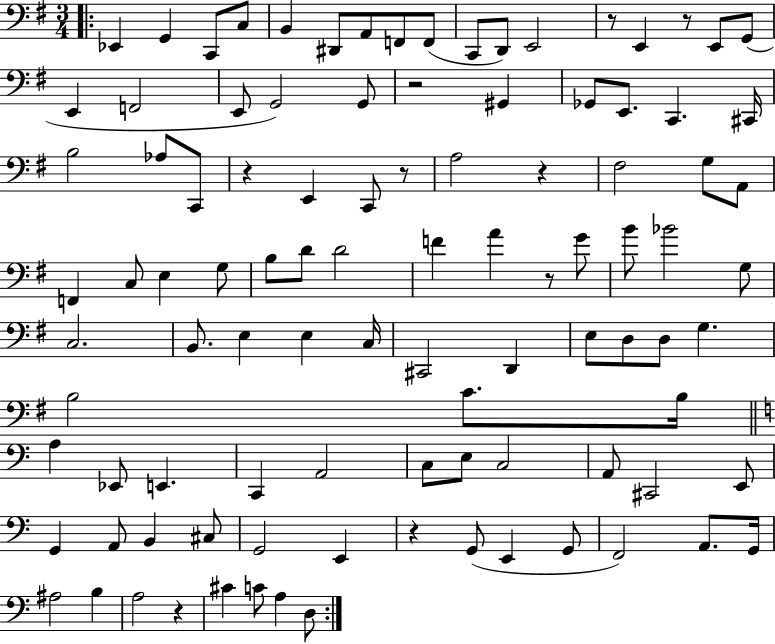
{
  \clef bass
  \numericTimeSignature
  \time 3/4
  \key g \major
  \repeat volta 2 { \bar ".|:" ees,4 g,4 c,8 c8 | b,4 dis,8 a,8 f,8 f,8( | c,8 d,8) e,2 | r8 e,4 r8 e,8 g,8( | \break e,4 f,2 | e,8 g,2) g,8 | r2 gis,4 | ges,8 e,8. c,4. cis,16 | \break b2 aes8 c,8 | r4 e,4 c,8 r8 | a2 r4 | fis2 g8 a,8 | \break f,4 c8 e4 g8 | b8 d'8 d'2 | f'4 a'4 r8 g'8 | b'8 bes'2 g8 | \break c2. | b,8. e4 e4 c16 | cis,2 d,4 | e8 d8 d8 g4. | \break b2 c'8. b16 | \bar "||" \break \key a \minor a4 ees,8 e,4. | c,4 a,2 | c8 e8 c2 | a,8 cis,2 e,8 | \break g,4 a,8 b,4 cis8 | g,2 e,4 | r4 g,8( e,4 g,8 | f,2) a,8. g,16 | \break ais2 b4 | a2 r4 | cis'4 c'8 a4 d8 | }
}